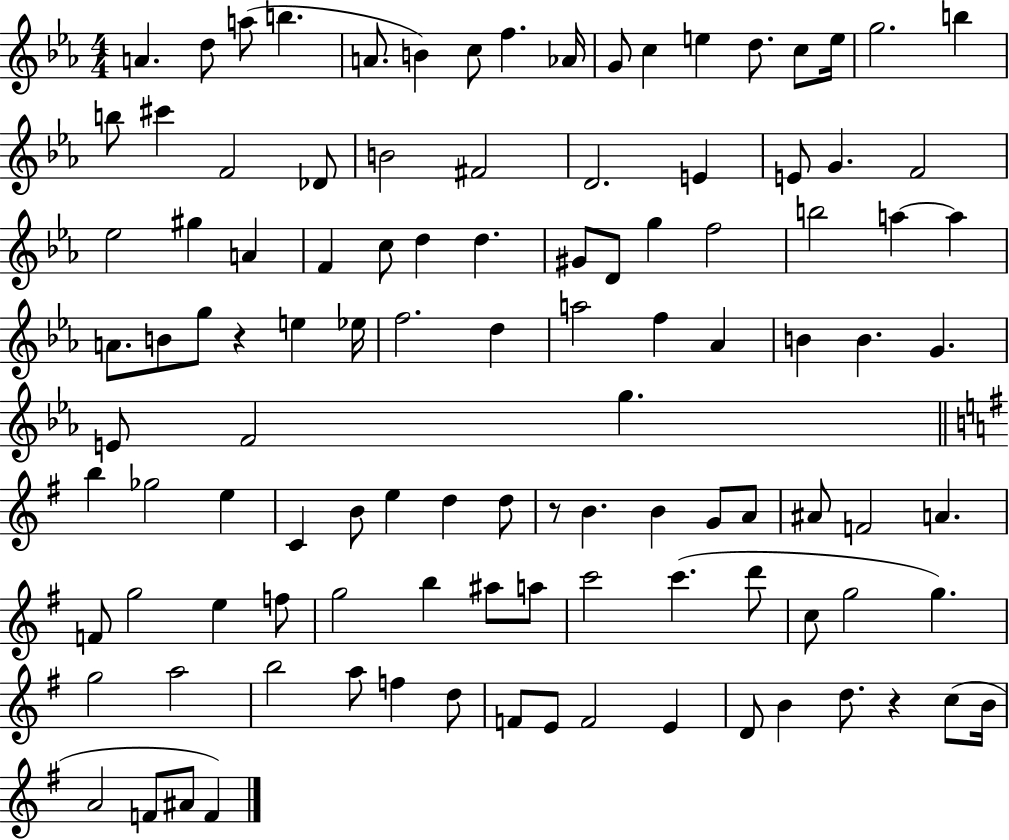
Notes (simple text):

A4/q. D5/e A5/e B5/q. A4/e. B4/q C5/e F5/q. Ab4/s G4/e C5/q E5/q D5/e. C5/e E5/s G5/h. B5/q B5/e C#6/q F4/h Db4/e B4/h F#4/h D4/h. E4/q E4/e G4/q. F4/h Eb5/h G#5/q A4/q F4/q C5/e D5/q D5/q. G#4/e D4/e G5/q F5/h B5/h A5/q A5/q A4/e. B4/e G5/e R/q E5/q Eb5/s F5/h. D5/q A5/h F5/q Ab4/q B4/q B4/q. G4/q. E4/e F4/h G5/q. B5/q Gb5/h E5/q C4/q B4/e E5/q D5/q D5/e R/e B4/q. B4/q G4/e A4/e A#4/e F4/h A4/q. F4/e G5/h E5/q F5/e G5/h B5/q A#5/e A5/e C6/h C6/q. D6/e C5/e G5/h G5/q. G5/h A5/h B5/h A5/e F5/q D5/e F4/e E4/e F4/h E4/q D4/e B4/q D5/e. R/q C5/e B4/s A4/h F4/e A#4/e F4/q